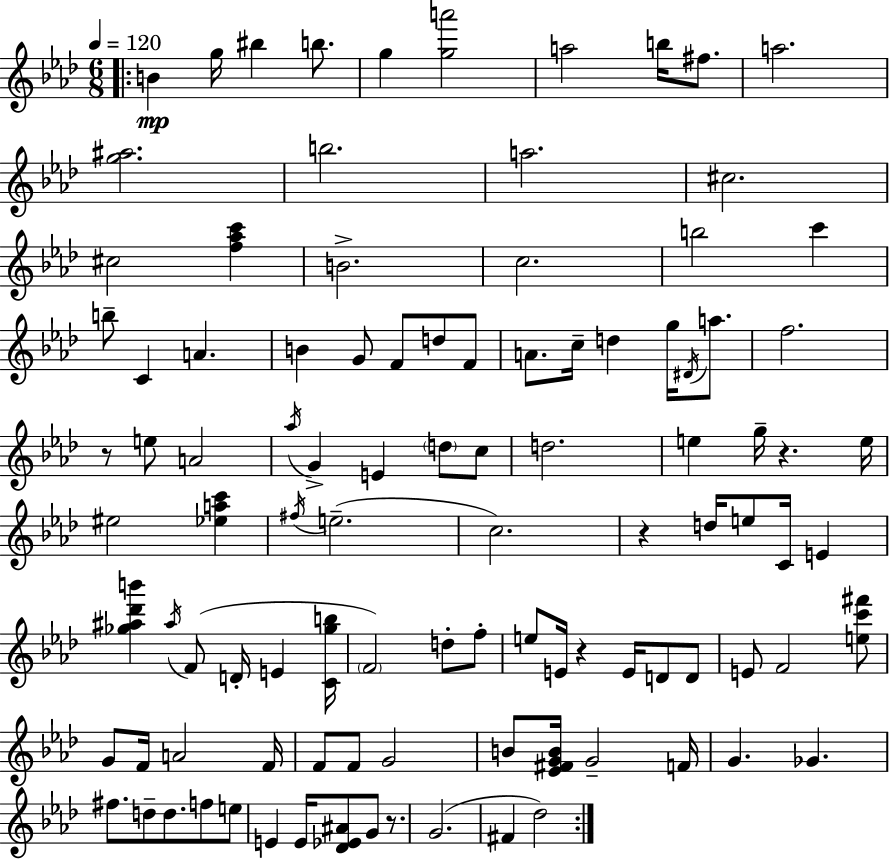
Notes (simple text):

B4/q G5/s B#5/q B5/e. G5/q [G5,A6]/h A5/h B5/s F#5/e. A5/h. [G5,A#5]/h. B5/h. A5/h. C#5/h. C#5/h [F5,Ab5,C6]/q B4/h. C5/h. B5/h C6/q B5/e C4/q A4/q. B4/q G4/e F4/e D5/e F4/e A4/e. C5/s D5/q G5/s {D#4/s} A5/e. F5/h. R/e E5/e A4/h {Ab5/s} G4/q E4/q D5/e C5/e D5/h. E5/q G5/s R/q. E5/s E#5/h [Eb5,A5,C6]/q {F#5/s} E5/h. C5/h. R/q D5/s E5/e C4/s E4/q [Gb5,A#5,Db6,B6]/q {A#5/s} F4/e D4/s E4/q [C4,Gb5,B5]/s F4/h D5/e F5/e E5/e E4/s R/q E4/s D4/e D4/e E4/e F4/h [E5,C6,F#6]/e G4/e F4/s A4/h F4/s F4/e F4/e G4/h B4/e [Eb4,F#4,G4,B4]/s G4/h F4/s G4/q. Gb4/q. F#5/e. D5/e D5/e. F5/e E5/e E4/q E4/s [Db4,Eb4,A#4]/e G4/e R/e. G4/h. F#4/q Db5/h